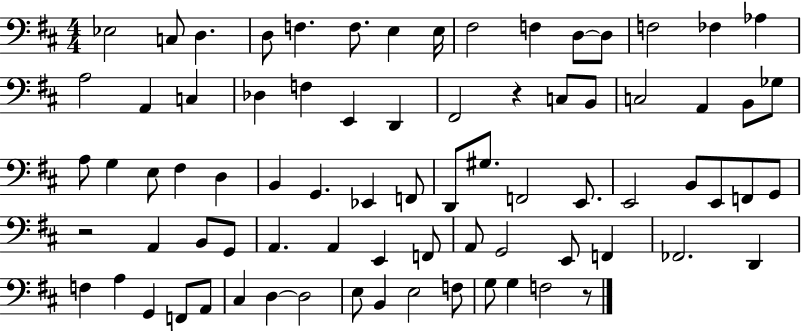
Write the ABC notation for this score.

X:1
T:
M:4/4
L:1/8
K:D clef=bass
_E,4 =C, D,3 | D, =F,3 =F,3/2 E,2 E,/2 | F,4 =F,2 D,- D, | =F,4 _F,2 _A,2 |
A,4 A,,2 =C,2 | _D,2 =F,2 E,,2 =D,,2 | F,,4 z2 =C, B,, | =C,4 A,,2 B,, _G, |
A, G,2 E, F,2 D,2 | B,,2 G,,3 _E,,2 =F,, | D,, ^G,3/2 =F,,4 E,,3/2 | E,,4 B,, E,, =F,, G,, |
z4 A,,2 B,, G,, | A,,3 A,,2 E,,2 =F,, | A,, G,,4 E,, =F,,2 | _F,,6 D,,2 |
=F,2 A,2 G,,2 =F,, A,, | C,2 D,2- D,4 | E, B,,2 E,4 =F, | G, G,2 =F,4 z |]